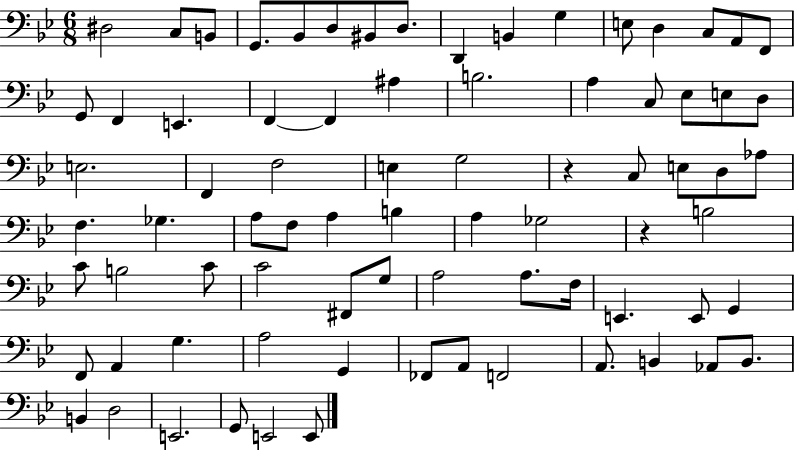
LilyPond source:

{
  \clef bass
  \numericTimeSignature
  \time 6/8
  \key bes \major
  dis2 c8 b,8 | g,8. bes,8 d8 bis,8 d8. | d,4 b,4 g4 | e8 d4 c8 a,8 f,8 | \break g,8 f,4 e,4. | f,4~ f,4 ais4 | b2. | a4 c8 ees8 e8 d8 | \break e2. | f,4 f2 | e4 g2 | r4 c8 e8 d8 aes8 | \break f4. ges4. | a8 f8 a4 b4 | a4 ges2 | r4 b2 | \break c'8 b2 c'8 | c'2 fis,8 g8 | a2 a8. f16 | e,4. e,8 g,4 | \break f,8 a,4 g4. | a2 g,4 | fes,8 a,8 f,2 | a,8. b,4 aes,8 b,8. | \break b,4 d2 | e,2. | g,8 e,2 e,8 | \bar "|."
}